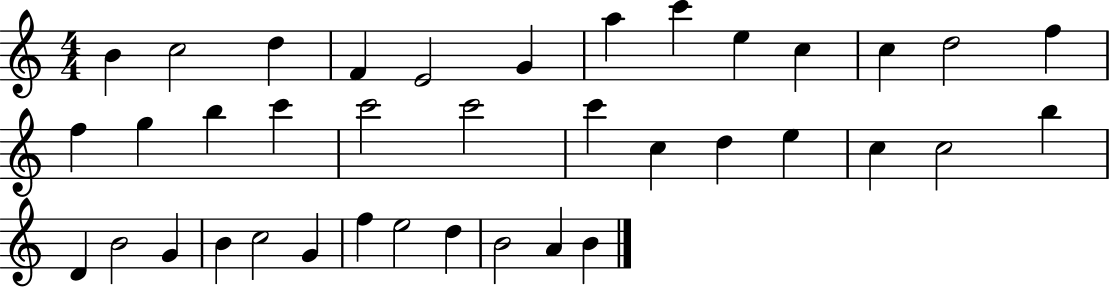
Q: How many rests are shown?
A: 0